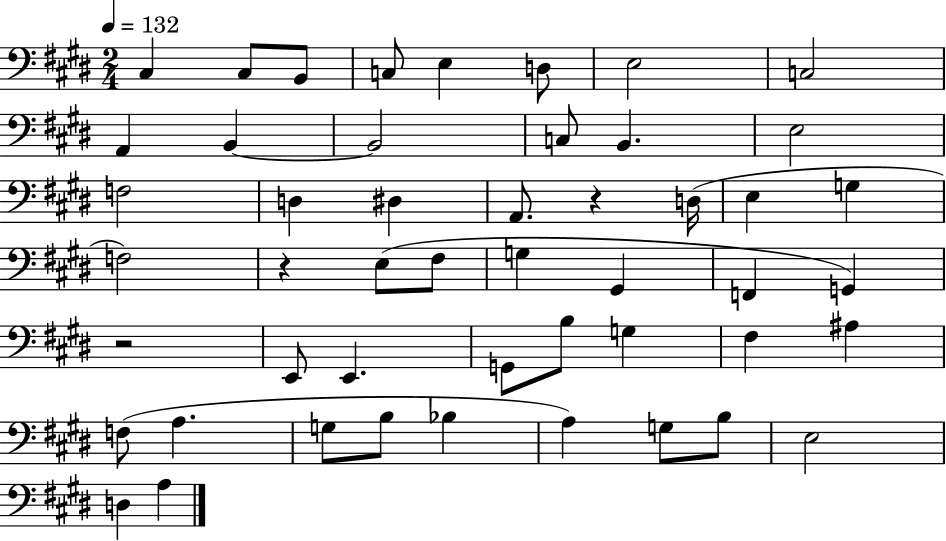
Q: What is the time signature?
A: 2/4